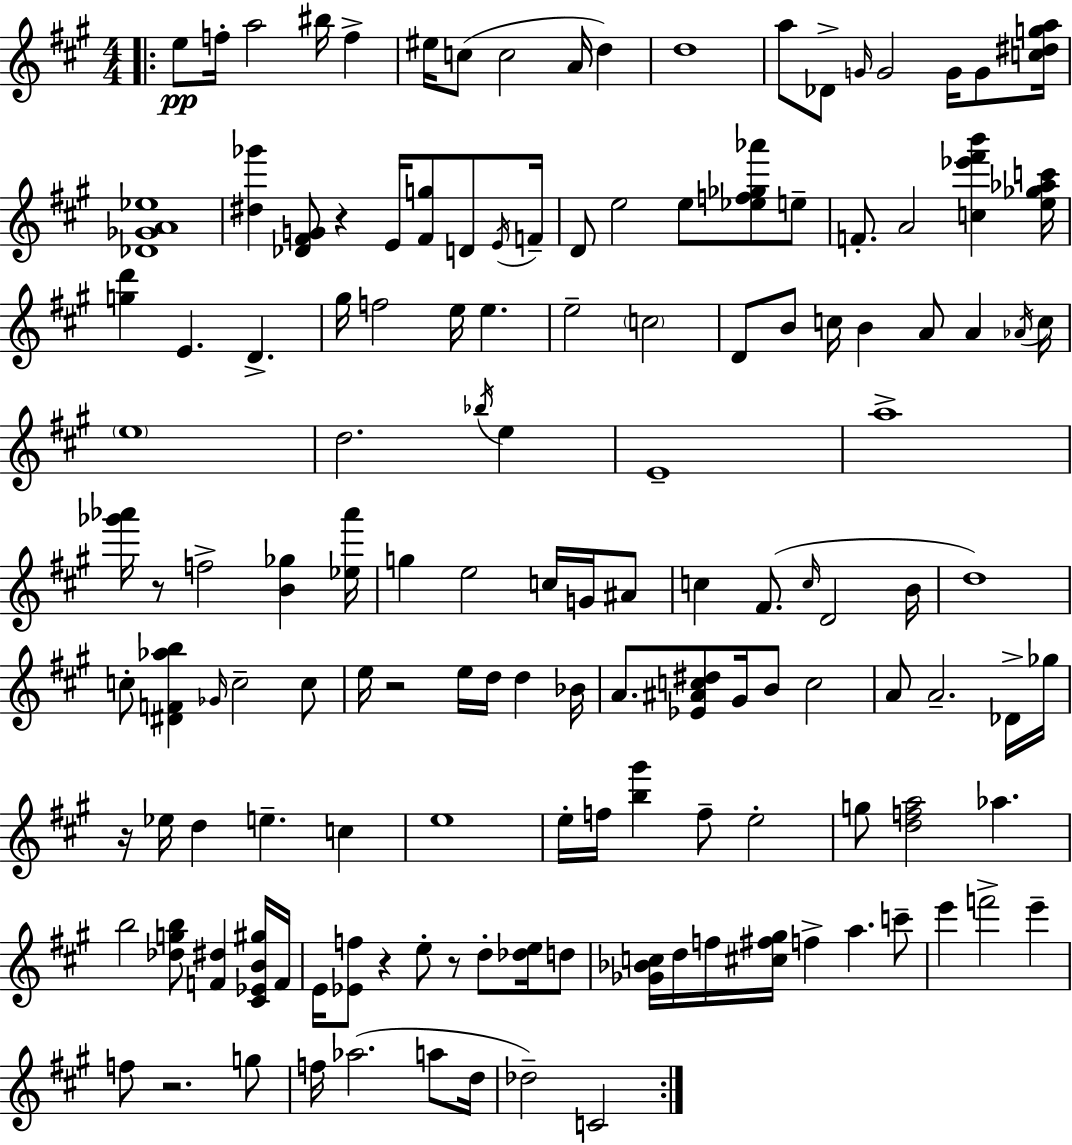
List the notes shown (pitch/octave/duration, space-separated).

E5/e F5/s A5/h B#5/s F5/q E#5/s C5/e C5/h A4/s D5/q D5/w A5/e Db4/e {G4/s} G4/h G4/s G4/e [C5,D#5,G5,A5]/s [Db4,Gb4,A4,Eb5]/w [D#5,Gb6]/q [Db4,F#4,G4]/e R/q E4/s [F#4,G5]/e D4/e {E4/s} F4/s D4/e E5/h E5/e [Eb5,F5,Gb5,Ab6]/e E5/e F4/e. A4/h [C5,Eb6,F#6,B6]/q [E5,Gb5,Ab5,C6]/s [G5,D6]/q E4/q. D4/q. G#5/s F5/h E5/s E5/q. E5/h C5/h D4/e B4/e C5/s B4/q A4/e A4/q {Ab4/s} C5/s E5/w D5/h. {Bb5/s} E5/q E4/w A5/w [Gb6,Ab6]/s R/e F5/h [B4,Gb5]/q [Eb5,Ab6]/s G5/q E5/h C5/s G4/s A#4/e C5/q F#4/e. {C5/s} D4/h B4/s D5/w C5/e [D#4,F4,Ab5,B5]/q {Gb4/s} C5/h C5/e E5/s R/h E5/s D5/s D5/q Bb4/s A4/e. [Eb4,A#4,C5,D#5]/e G#4/s B4/e C5/h A4/e A4/h. Db4/s Gb5/s R/s Eb5/s D5/q E5/q. C5/q E5/w E5/s F5/s [B5,G#6]/q F5/e E5/h G5/e [D5,F5,A5]/h Ab5/q. B5/h [Db5,G5,B5]/e [F4,D#5]/q [C#4,Eb4,B4,G#5]/s F4/s E4/s [Eb4,F5]/e R/q E5/e R/e D5/e [Db5,E5]/s D5/e [Gb4,Bb4,C5]/s D5/s F5/s [C#5,F#5,G#5]/s F5/q A5/q. C6/e E6/q F6/h E6/q F5/e R/h. G5/e F5/s Ab5/h. A5/e D5/s Db5/h C4/h